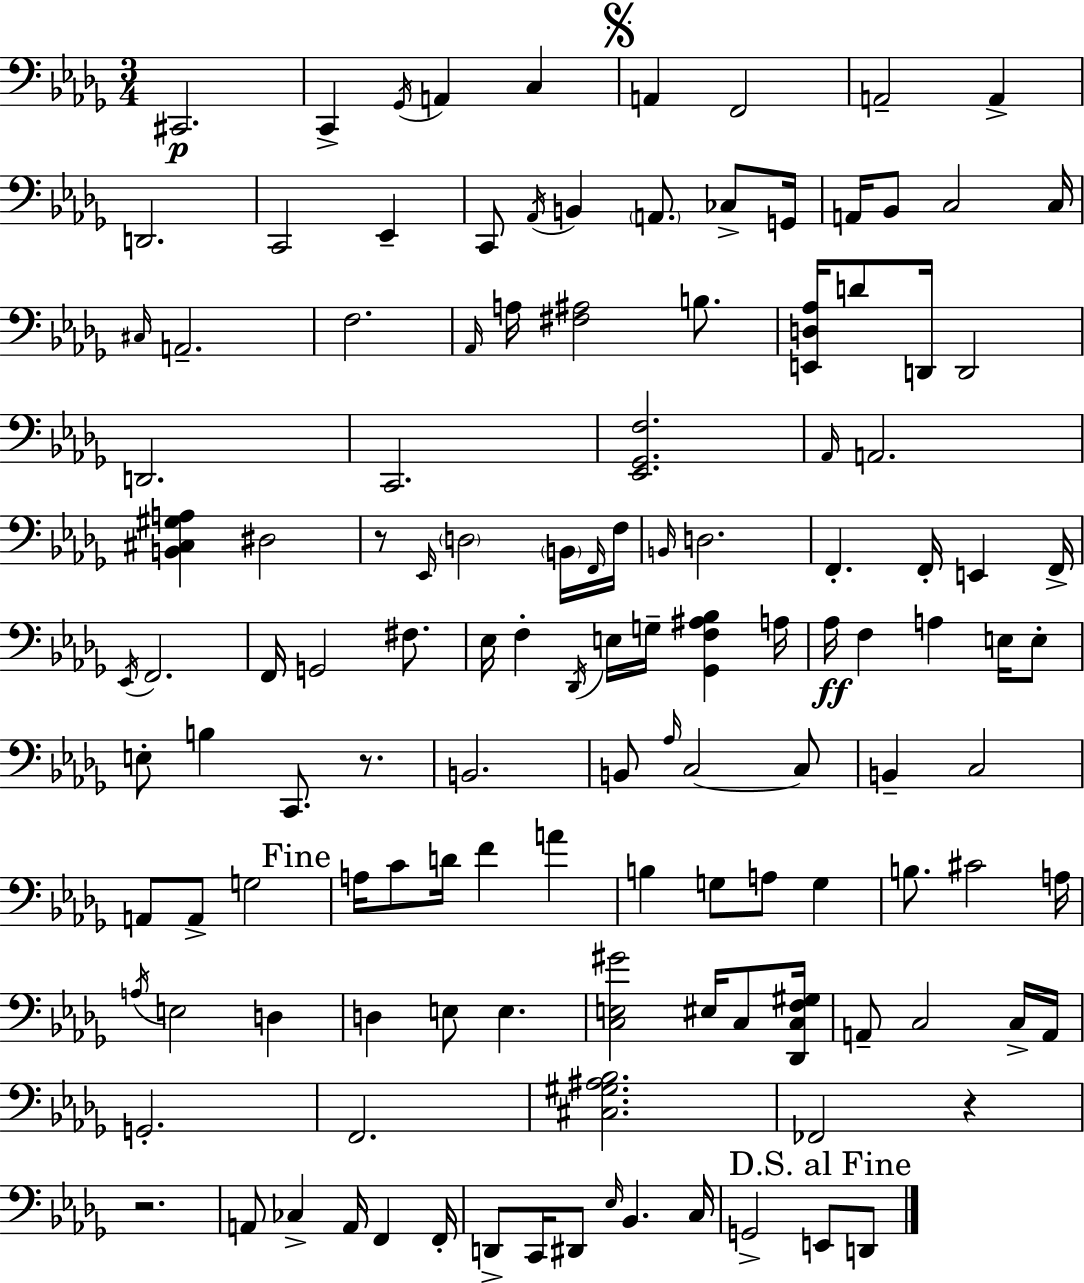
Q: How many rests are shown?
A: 4